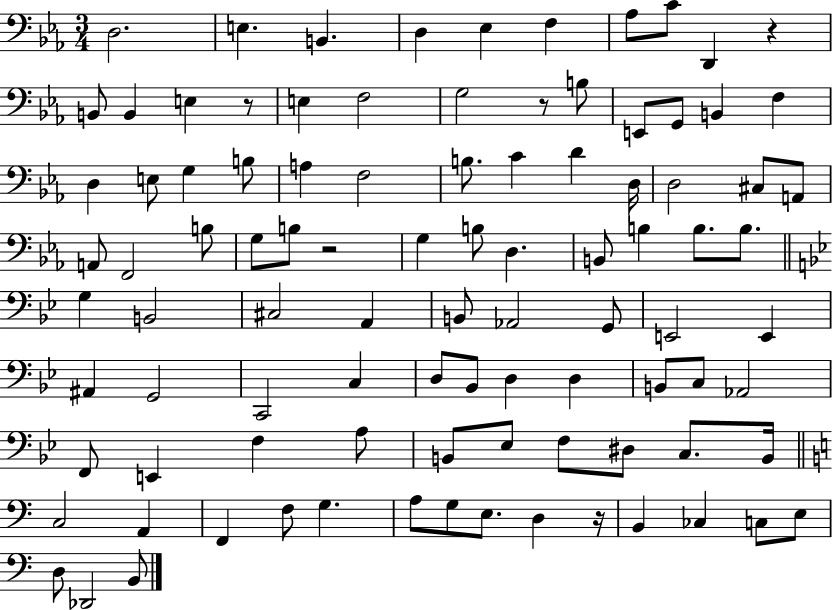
{
  \clef bass
  \numericTimeSignature
  \time 3/4
  \key ees \major
  d2. | e4. b,4. | d4 ees4 f4 | aes8 c'8 d,4 r4 | \break b,8 b,4 e4 r8 | e4 f2 | g2 r8 b8 | e,8 g,8 b,4 f4 | \break d4 e8 g4 b8 | a4 f2 | b8. c'4 d'4 d16 | d2 cis8 a,8 | \break a,8 f,2 b8 | g8 b8 r2 | g4 b8 d4. | b,8 b4 b8. b8. | \break \bar "||" \break \key bes \major g4 b,2 | cis2 a,4 | b,8 aes,2 g,8 | e,2 e,4 | \break ais,4 g,2 | c,2 c4 | d8 bes,8 d4 d4 | b,8 c8 aes,2 | \break f,8 e,4 f4 a8 | b,8 ees8 f8 dis8 c8. b,16 | \bar "||" \break \key c \major c2 a,4 | f,4 f8 g4. | a8 g8 e8. d4 r16 | b,4 ces4 c8 e8 | \break d8 des,2 b,8 | \bar "|."
}